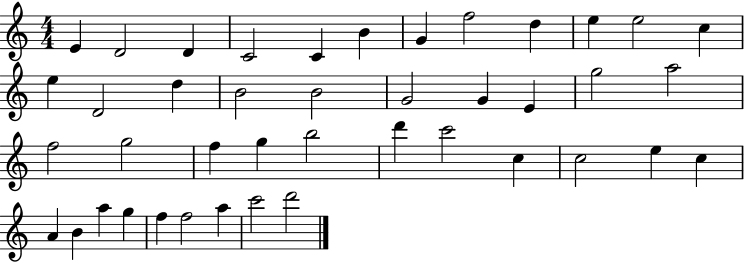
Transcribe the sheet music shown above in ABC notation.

X:1
T:
M:4/4
L:1/8
K:C
E2 D4 D2 | C4 C2 B2 | G2 f4 d2 | e2 e4 c2 |
e2 D4 d2 | B4 B4 | G4 G2 E2 | g4 a4 |
f4 g4 | f2 g2 b4 | d'2 c'4 c2 | c4 e2 c2 |
A2 B2 a2 g2 | f2 f4 a2 | c'4 d'4 |]